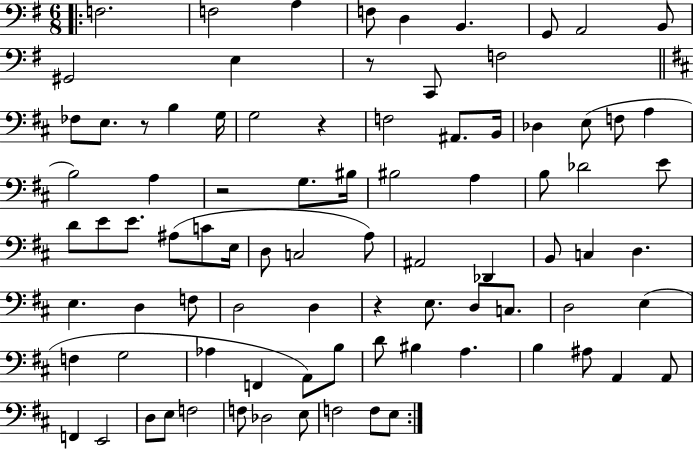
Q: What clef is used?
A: bass